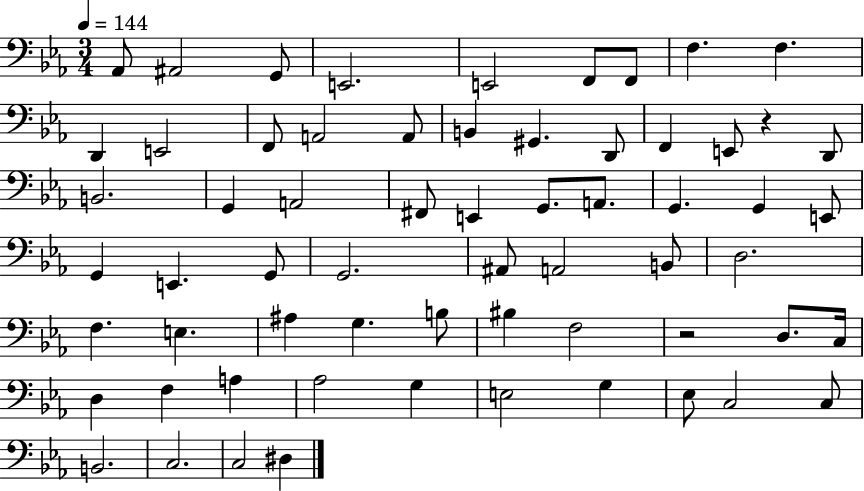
{
  \clef bass
  \numericTimeSignature
  \time 3/4
  \key ees \major
  \tempo 4 = 144
  aes,8 ais,2 g,8 | e,2. | e,2 f,8 f,8 | f4. f4. | \break d,4 e,2 | f,8 a,2 a,8 | b,4 gis,4. d,8 | f,4 e,8 r4 d,8 | \break b,2. | g,4 a,2 | fis,8 e,4 g,8. a,8. | g,4. g,4 e,8 | \break g,4 e,4. g,8 | g,2. | ais,8 a,2 b,8 | d2. | \break f4. e4. | ais4 g4. b8 | bis4 f2 | r2 d8. c16 | \break d4 f4 a4 | aes2 g4 | e2 g4 | ees8 c2 c8 | \break b,2. | c2. | c2 dis4 | \bar "|."
}